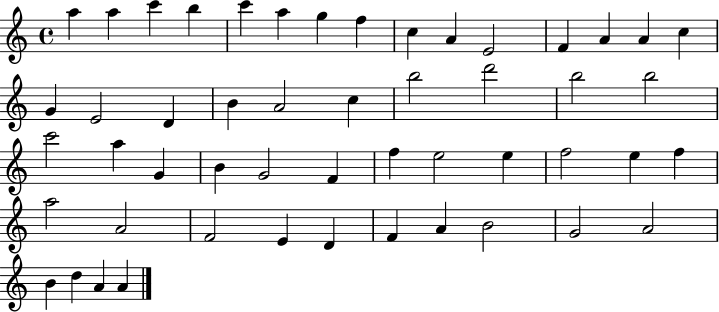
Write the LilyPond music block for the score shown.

{
  \clef treble
  \time 4/4
  \defaultTimeSignature
  \key c \major
  a''4 a''4 c'''4 b''4 | c'''4 a''4 g''4 f''4 | c''4 a'4 e'2 | f'4 a'4 a'4 c''4 | \break g'4 e'2 d'4 | b'4 a'2 c''4 | b''2 d'''2 | b''2 b''2 | \break c'''2 a''4 g'4 | b'4 g'2 f'4 | f''4 e''2 e''4 | f''2 e''4 f''4 | \break a''2 a'2 | f'2 e'4 d'4 | f'4 a'4 b'2 | g'2 a'2 | \break b'4 d''4 a'4 a'4 | \bar "|."
}